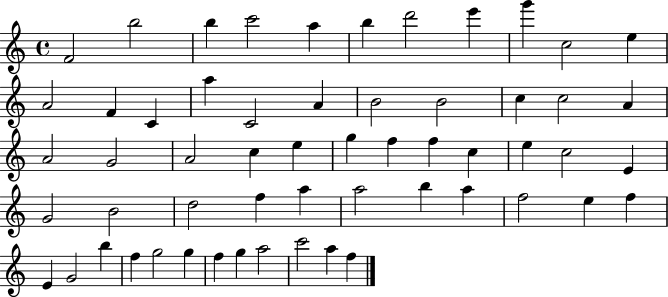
X:1
T:
M:C
L:1/8
K:C
F4 b4 | b2 c'4 a2 | b2 d'4 e'2 | g'2 c4 e2 |
A4 F2 C2 | a2 C4 A2 | B4 B4 | c2 c4 A2 |
A4 G4 | A4 c2 e2 | g2 f2 f2 c2 | e2 c4 E2 |
G4 B4 | d4 f2 a2 | a4 b2 a2 | f4 e2 f2 |
E2 G4 b2 | f2 g4 g2 | f2 g2 a4 | c'4 a2 f2 |]